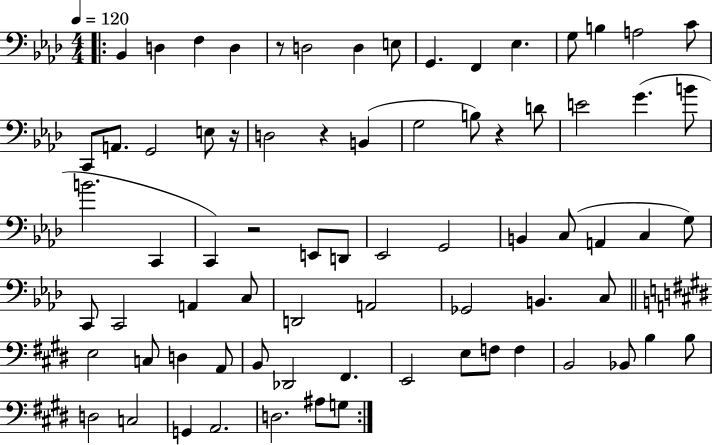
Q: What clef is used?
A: bass